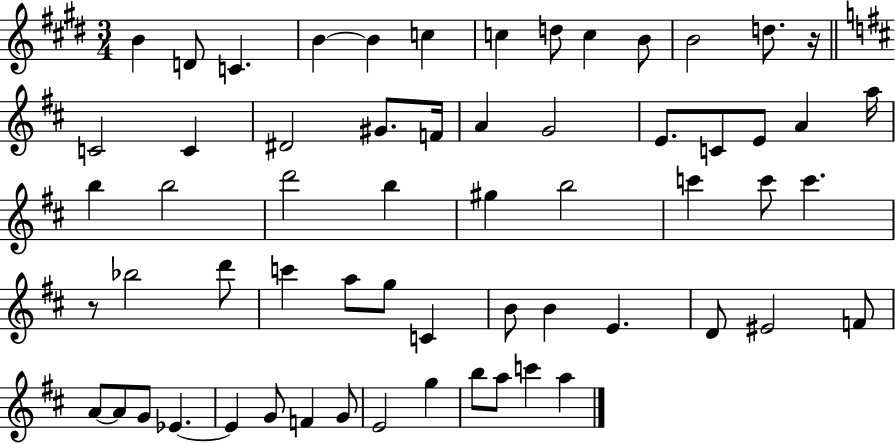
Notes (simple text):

B4/q D4/e C4/q. B4/q B4/q C5/q C5/q D5/e C5/q B4/e B4/h D5/e. R/s C4/h C4/q D#4/h G#4/e. F4/s A4/q G4/h E4/e. C4/e E4/e A4/q A5/s B5/q B5/h D6/h B5/q G#5/q B5/h C6/q C6/e C6/q. R/e Bb5/h D6/e C6/q A5/e G5/e C4/q B4/e B4/q E4/q. D4/e E#4/h F4/e A4/e A4/e G4/e Eb4/q. Eb4/q G4/e F4/q G4/e E4/h G5/q B5/e A5/e C6/q A5/q